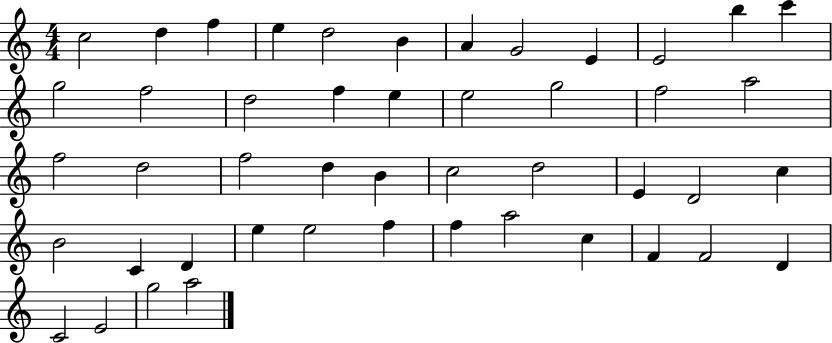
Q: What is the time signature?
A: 4/4